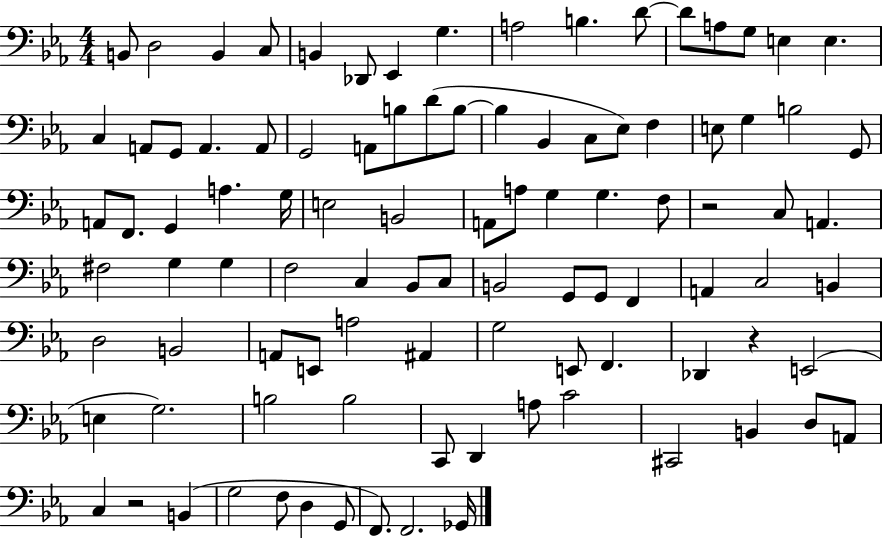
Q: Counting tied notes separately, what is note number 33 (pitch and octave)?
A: G3